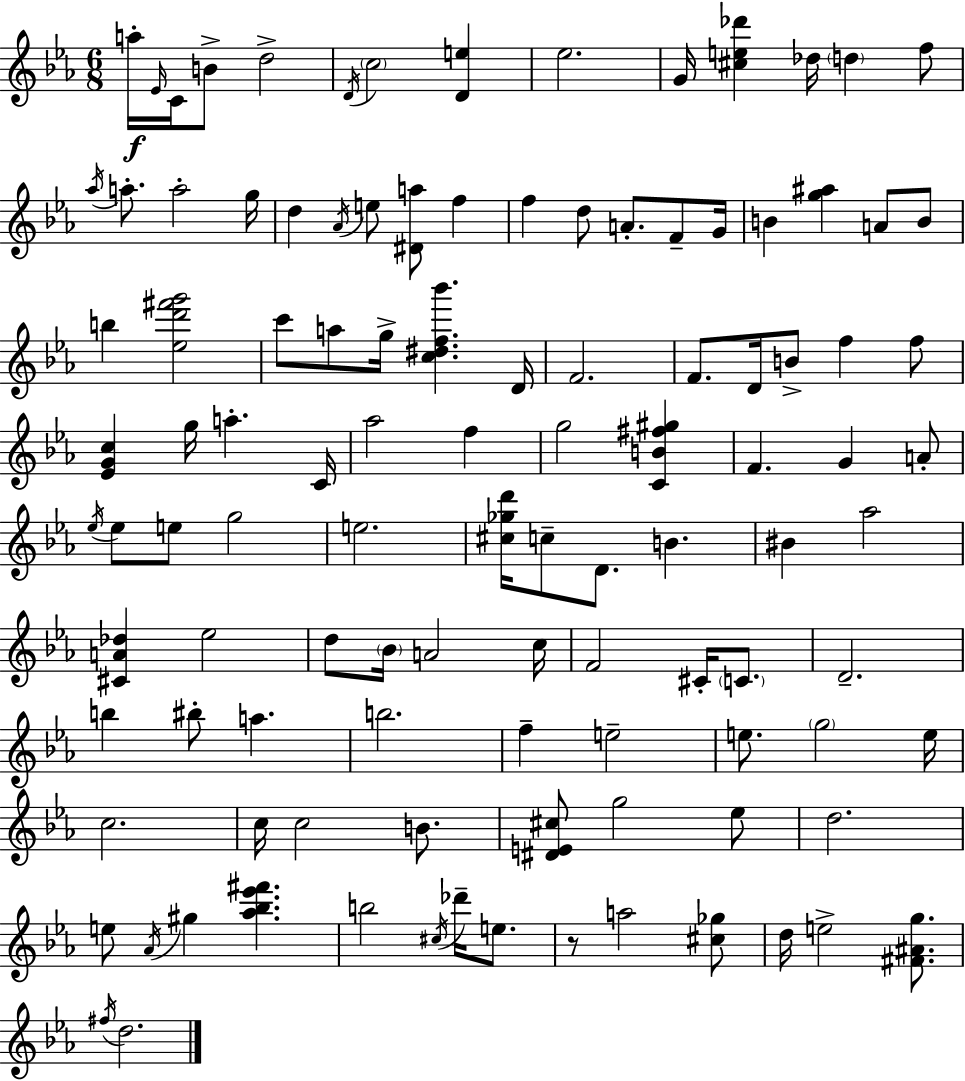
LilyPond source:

{
  \clef treble
  \numericTimeSignature
  \time 6/8
  \key ees \major
  a''16-.\f \grace { ees'16 } c'16 b'8-> d''2-> | \acciaccatura { d'16 } \parenthesize c''2 <d' e''>4 | ees''2. | g'16 <cis'' e'' des'''>4 des''16 \parenthesize d''4 f''8 | \break \acciaccatura { aes''16 } a''8.-. a''2-. g''16 | d''4 \acciaccatura { aes'16 } e''8 <dis' a''>8 f''4 | f''4 d''8 a'8.-. f'8-- g'16 | b'4 <g'' ais''>4 a'8 b'8 | \break b''4 <ees'' d''' fis''' g'''>2 | c'''8 a''8 g''16-> <c'' dis'' f'' bes'''>4. d'16 | f'2. | f'8. d'16 b'8-> f''4 f''8 | \break <ees' g' c''>4 g''16 a''4.-. c'16 | aes''2 f''4 | g''2 <c' b' fis'' gis''>4 | f'4. g'4 a'8-. | \break \acciaccatura { ees''16 } ees''8 e''8 g''2 | e''2. | <cis'' ges'' d'''>16 c''8-- d'8. b'4. | bis'4 aes''2 | \break <cis' a' des''>4 ees''2 | d''8 \parenthesize bes'16 a'2 c''16 | f'2 cis'16-. \parenthesize c'8. | d'2.-- | \break b''4 bis''8-. a''4. | b''2. | f''4-- e''2-- | e''8. \parenthesize g''2 e''16 | \break c''2. | c''16 c''2 b'8. | <dis' e' cis''>8 g''2 ees''8 | d''2. | \break e''8 \acciaccatura { aes'16 } gis''4 <aes'' bes'' ees''' fis'''>4. | b''2 \acciaccatura { cis''16 } des'''16-- e''8. | r8 a''2 <cis'' ges''>8 | d''16 e''2-> <fis' ais' g''>8. | \break \acciaccatura { fis''16 } d''2. | \bar "|."
}